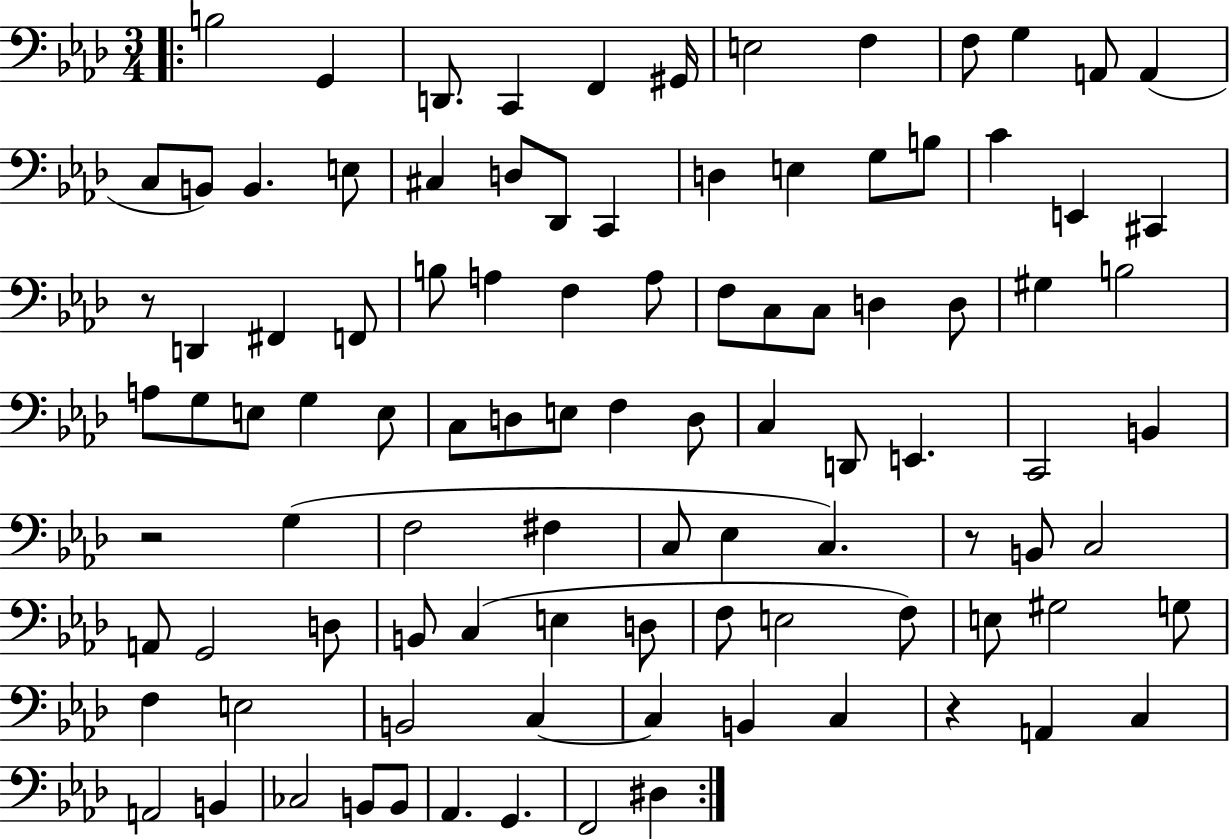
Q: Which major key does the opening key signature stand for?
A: Ab major